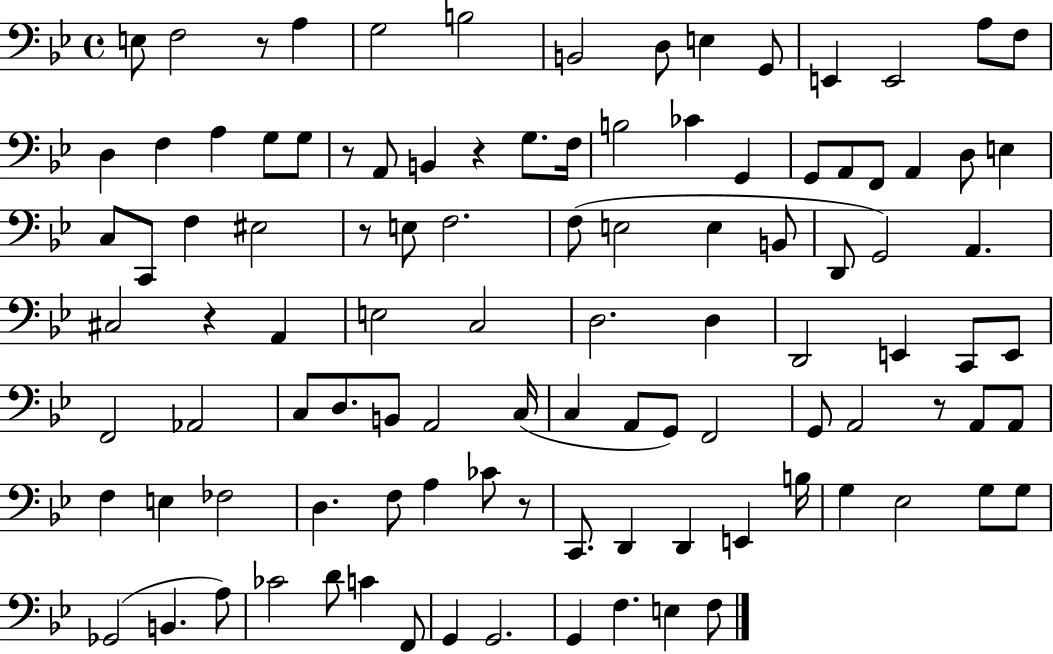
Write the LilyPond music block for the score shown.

{
  \clef bass
  \time 4/4
  \defaultTimeSignature
  \key bes \major
  e8 f2 r8 a4 | g2 b2 | b,2 d8 e4 g,8 | e,4 e,2 a8 f8 | \break d4 f4 a4 g8 g8 | r8 a,8 b,4 r4 g8. f16 | b2 ces'4 g,4 | g,8 a,8 f,8 a,4 d8 e4 | \break c8 c,8 f4 eis2 | r8 e8 f2. | f8( e2 e4 b,8 | d,8 g,2) a,4. | \break cis2 r4 a,4 | e2 c2 | d2. d4 | d,2 e,4 c,8 e,8 | \break f,2 aes,2 | c8 d8. b,8 a,2 c16( | c4 a,8 g,8) f,2 | g,8 a,2 r8 a,8 a,8 | \break f4 e4 fes2 | d4. f8 a4 ces'8 r8 | c,8. d,4 d,4 e,4 b16 | g4 ees2 g8 g8 | \break ges,2( b,4. a8) | ces'2 d'8 c'4 f,8 | g,4 g,2. | g,4 f4. e4 f8 | \break \bar "|."
}